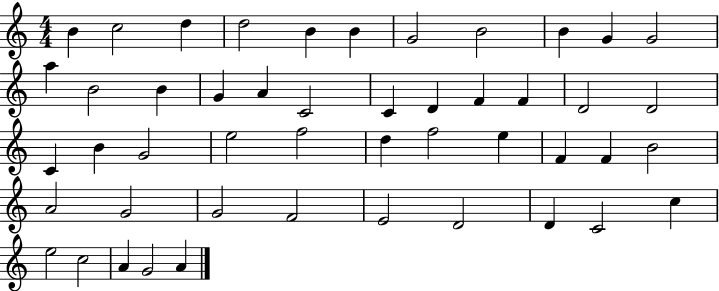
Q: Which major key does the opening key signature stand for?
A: C major